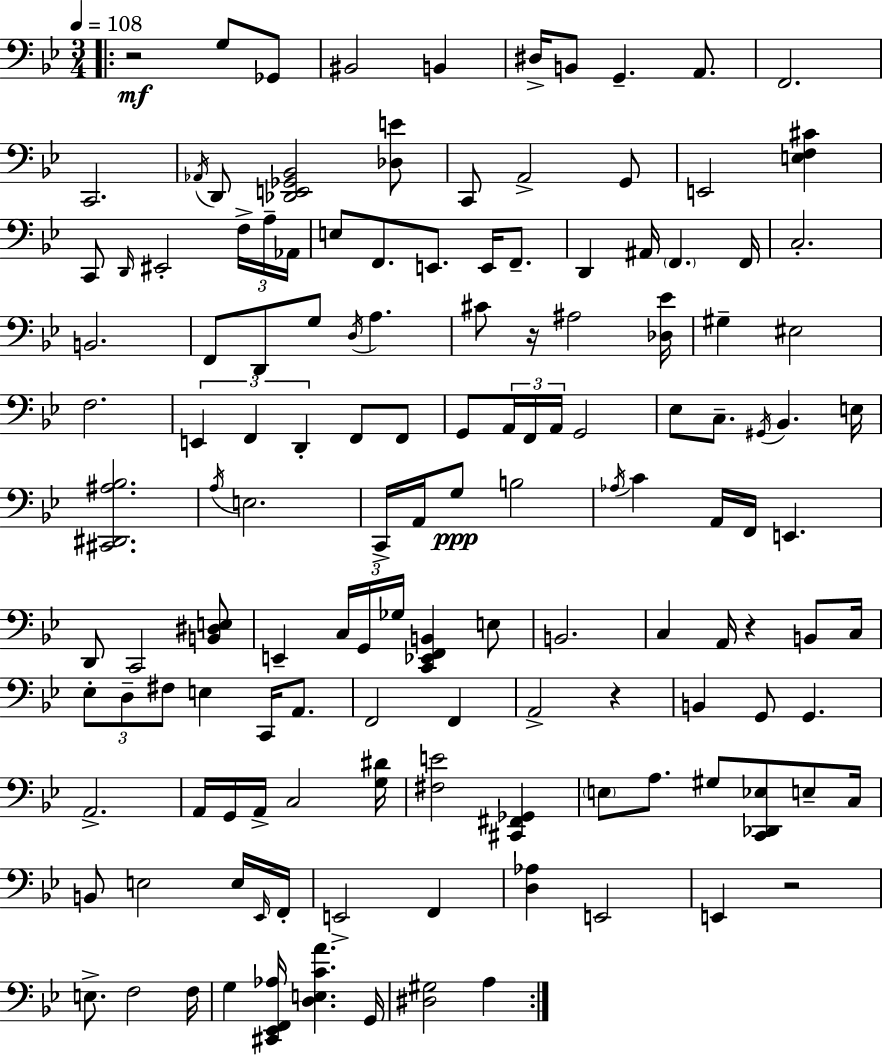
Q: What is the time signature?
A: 3/4